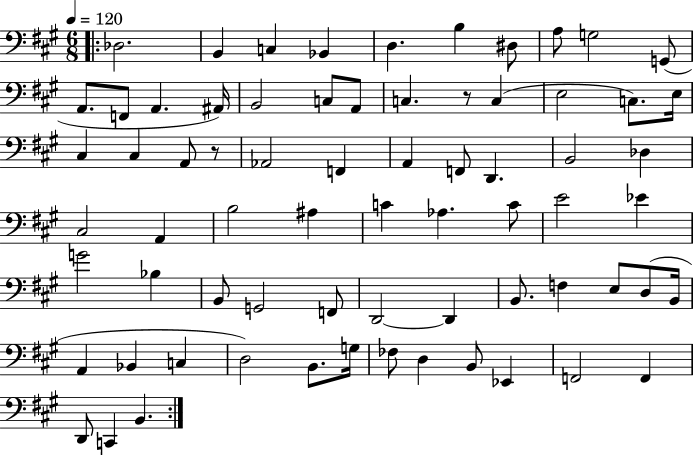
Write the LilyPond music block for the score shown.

{
  \clef bass
  \numericTimeSignature
  \time 6/8
  \key a \major
  \tempo 4 = 120
  \repeat volta 2 { \bar ".|:" des2. | b,4 c4 bes,4 | d4. b4 dis8 | a8 g2 g,8( | \break a,8. f,8 a,4. ais,16) | b,2 c8 a,8 | c4. r8 c4( | e2 c8.) e16 | \break cis4 cis4 a,8 r8 | aes,2 f,4 | a,4 f,8 d,4. | b,2 des4 | \break cis2 a,4 | b2 ais4 | c'4 aes4. c'8 | e'2 ees'4 | \break g'2 bes4 | b,8 g,2 f,8 | d,2~ d,4 | b,8. f4 e8 d8( b,16 | \break a,4 bes,4 c4 | d2) b,8. g16 | fes8 d4 b,8 ees,4 | f,2 f,4 | \break d,8 c,4 b,4. | }
}